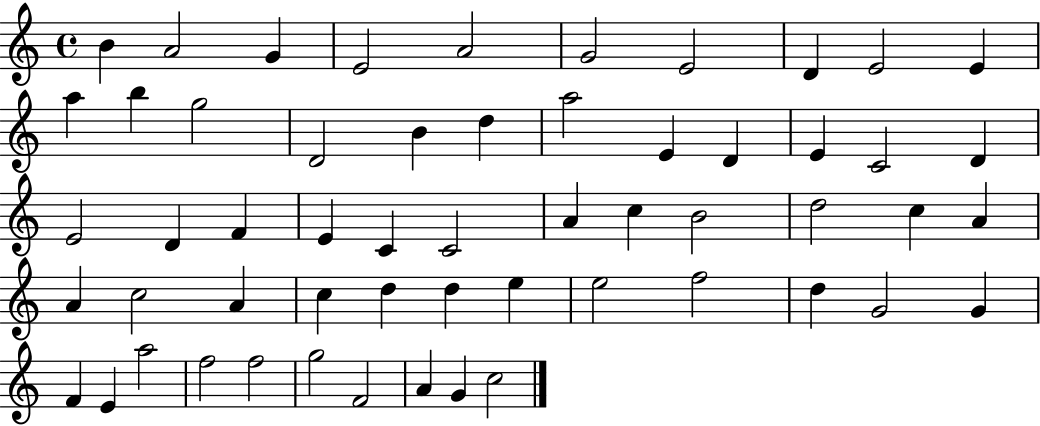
B4/q A4/h G4/q E4/h A4/h G4/h E4/h D4/q E4/h E4/q A5/q B5/q G5/h D4/h B4/q D5/q A5/h E4/q D4/q E4/q C4/h D4/q E4/h D4/q F4/q E4/q C4/q C4/h A4/q C5/q B4/h D5/h C5/q A4/q A4/q C5/h A4/q C5/q D5/q D5/q E5/q E5/h F5/h D5/q G4/h G4/q F4/q E4/q A5/h F5/h F5/h G5/h F4/h A4/q G4/q C5/h